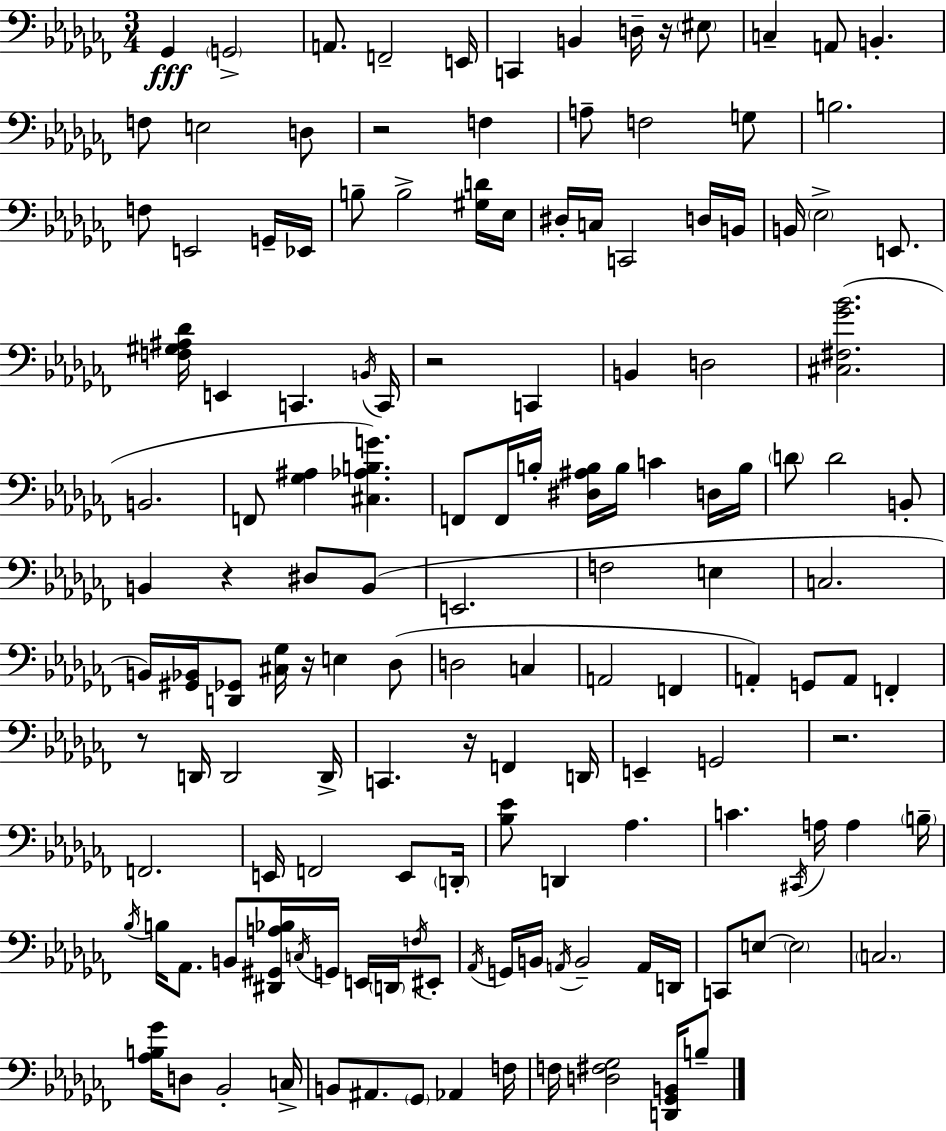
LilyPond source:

{
  \clef bass
  \numericTimeSignature
  \time 3/4
  \key aes \minor
  ges,4\fff \parenthesize g,2-> | a,8. f,2-- e,16 | c,4 b,4 d16-- r16 \parenthesize eis8 | c4-- a,8 b,4.-. | \break f8 e2 d8 | r2 f4 | a8-- f2 g8 | b2. | \break f8 e,2 g,16-- ees,16 | b8-- b2-> <gis d'>16 ees16 | dis16-. c16 c,2 d16 b,16 | b,16 \parenthesize ees2-> e,8. | \break <f gis ais des'>16 e,4 c,4. \acciaccatura { b,16 } c,16 | r2 c,4 | b,4 d2 | <cis fis ges' bes'>2.( | \break b,2. | f,8 <ges ais>4 <cis aes b g'>4.) | f,8 f,16 b16-. <dis ais b>16 b16 c'4 d16 b16 | \parenthesize d'8 d'2 b,8-. | \break b,4 r4 dis8 b,8( | e,2. | f2 e4 | c2. | \break b,16) <gis, bes,>16 <d, ges,>8 <cis ges>16 r16 e4 des8( | d2 c4 | a,2 f,4 | a,4-.) g,8 a,8 f,4-. | \break r8 d,16 d,2 d,16-> | c,4. r16 f,4 d,16 | e,4-- g,2 | r2. | \break f,2. | e,16 f,2 e,8 \parenthesize d,16-. | <bes ees'>8 d,4 aes4. | c'4. \acciaccatura { cis,16 } a16 a4 \parenthesize b16-- | \break \acciaccatura { bes16 } b16 aes,8. b,8 <dis, gis, a bes>16 \acciaccatura { c16 } g,16 e,16 \parenthesize d,16 \acciaccatura { f16 } eis,8-. | \acciaccatura { aes,16 } g,16 b,16 \acciaccatura { a,16 } b,2-- a,16 d,16 | c,8 e8~ \parenthesize e2 | \parenthesize c2. | \break <aes b ges'>16 d8 bes,2-. c16-> | b,8 ais,8. \parenthesize ges,8 aes,4 f16 | f16 <d fis ges>2 <d, ges, b,>16 b8-- | \bar "|."
}